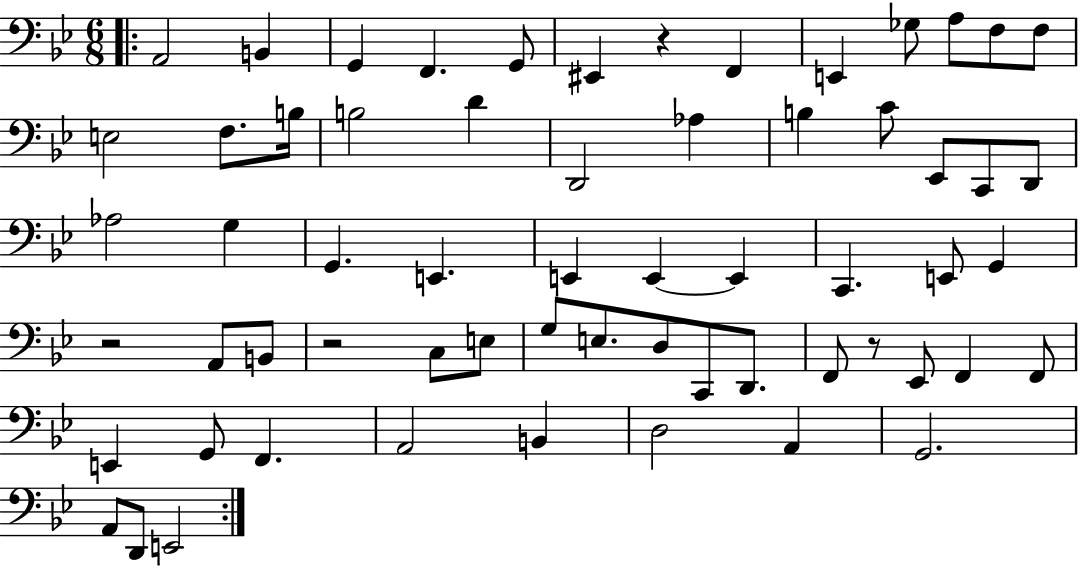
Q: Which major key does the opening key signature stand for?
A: Bb major